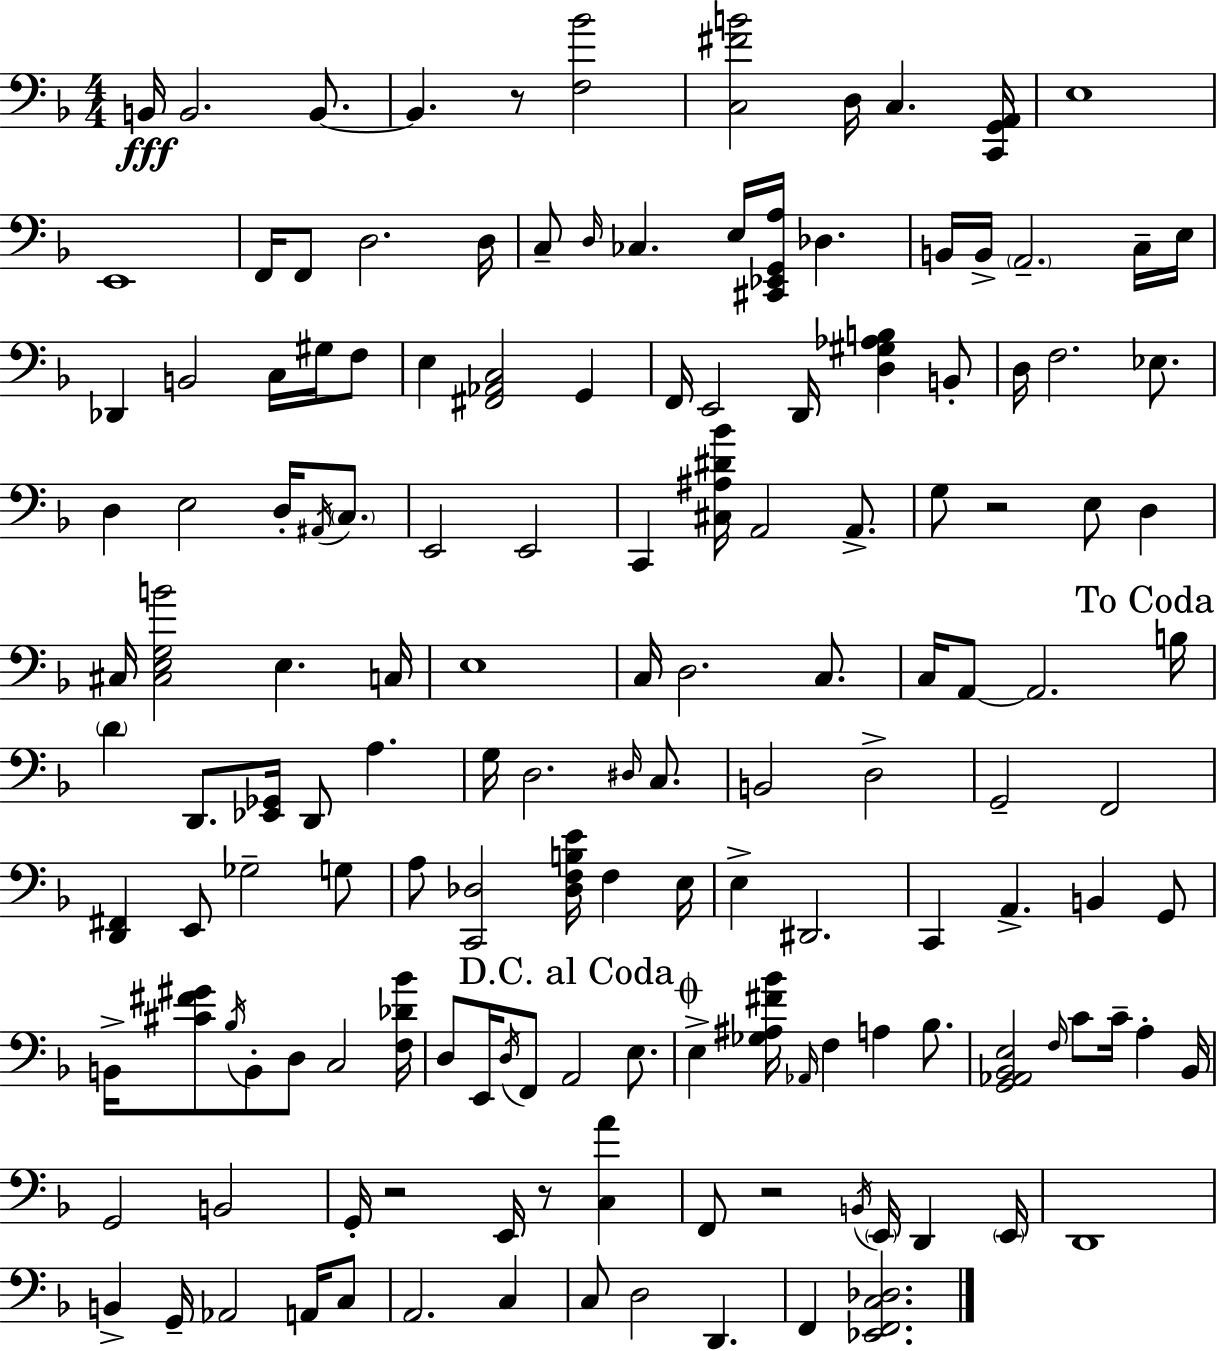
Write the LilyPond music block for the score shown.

{
  \clef bass
  \numericTimeSignature
  \time 4/4
  \key d \minor
  b,16\fff b,2. b,8.~ | b,4. r8 <f bes'>2 | <c fis' b'>2 d16 c4. <c, g, a,>16 | e1 | \break e,1 | f,16 f,8 d2. d16 | c8-- \grace { d16 } ces4. e16 <cis, ees, g, a>16 des4. | b,16 b,16-> \parenthesize a,2.-- c16-- e16 | \break des,4 b,2 c16 gis16 f8 | e4 <fis, aes, c>2 g,4 | f,16 e,2 d,16 <d gis aes b>4 b,8-. | d16 f2. ees8. | \break d4 e2 d16-. \acciaccatura { ais,16 } \parenthesize c8. | e,2 e,2 | c,4 <cis ais dis' bes'>16 a,2 a,8.-> | g8 r2 e8 d4 | \break cis16 <cis e g b'>2 e4. c16 | e1 | c16 d2. c8. | c16 a,8~ a,2. b16 | \break \once \override Score.RehearsalMark.break-visibility = #begin-of-line-invisible \once \override Score.RehearsalMark.self-alignment-X = #RIGHT \mark "To Coda" \parenthesize d'4 d,8. <ees, ges,>16 d,8 a4. | g16 d2. \grace { dis16 } c8. | b,2 d2-> | g,2-- f,2 | \break <d, fis,>4 e,8 ges2-- g8 | a8 <c, des>2 <des f b e'>16 f4 e16 | e4-> dis,2. | c,4 a,4.-> b,4 g,8 | \break b,16-> <cis' fis' gis'>8 \acciaccatura { bes16 } b,8-. d8 c2 <f des' bes'>16 | d8 e,16 \acciaccatura { d16 } f,8 a,2 e8. | \once \override Score.RehearsalMark.break-visibility = #begin-of-line-invisible \once \override Score.RehearsalMark.self-alignment-X = #RIGHT \mark "D.C. al Coda" <>^\markup { \musicglyph "scripts.coda" } e4-> <ges ais fis' bes'>16 \grace { aes,16 } f4 a4 bes8. | <g, aes, bes, e>2 \grace { f16 } c'8 c'16-- a4-. bes,16 | \break g,2 b,2 | g,16-. r2 e,16 r8 <c a'>4 | f,8 r2 \acciaccatura { b,16 } \parenthesize e,16 d,4 \parenthesize e,16 | d,1 | \break b,4-> g,16-- aes,2 a,16 c8 | a,2. c4 | c8 d2 d,4. | f,4 <ees, f, c des>2. | \break \bar "|."
}